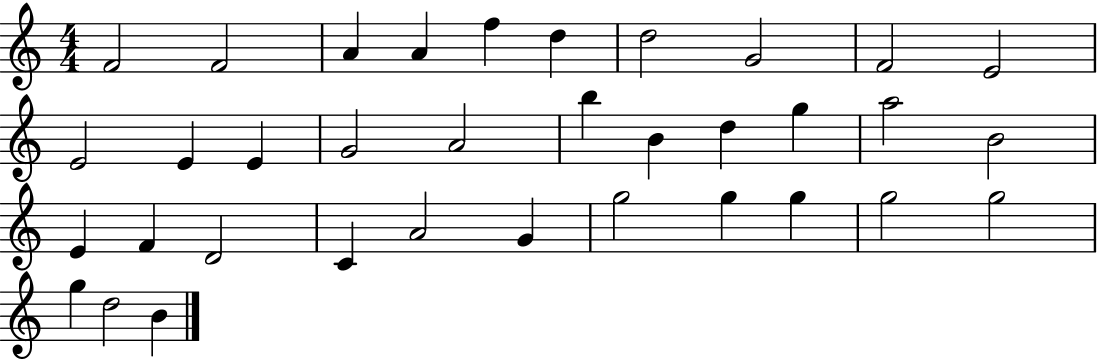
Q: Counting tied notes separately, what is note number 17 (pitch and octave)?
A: B4